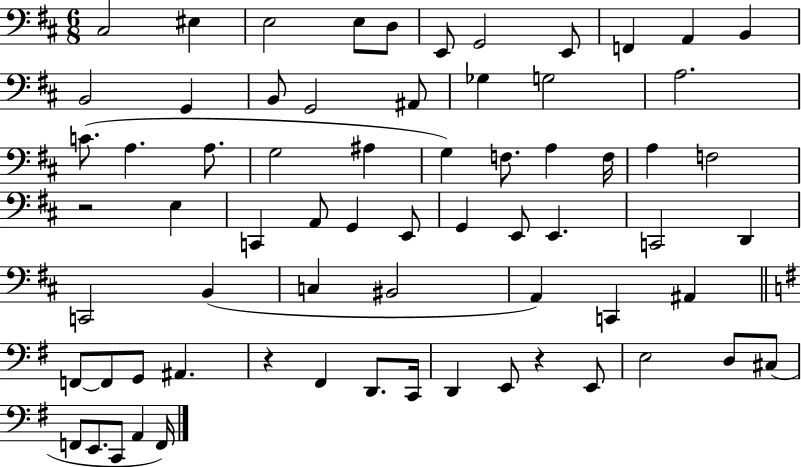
X:1
T:
M:6/8
L:1/8
K:D clef=bass
C,4 ^E,2 | E,4 E, D, | E,, G,,4 E,, | =F,,2 A,,2 B,,2 |
B,,4 G,,2 | B,, G,,4 ^A,, | _G,2 =G,4 | A,6 |
(=C3/2 A,3 A,3/2 | G,4 ^A,2 | G,2) =F,3/2 A,2 =F,/2 | A,2 =F,4 |
z4 E,2 | =C,,2 A,, G,,2 E,, | G,,2 E,, E,,3 | =C,,4 D,,2 |
=C,,4 (B,,2 | =C,2 ^B,,4 | A,,2) =C,,2 ^A,,2 ||
K:Em clef=bass
=F,,- =F,, G,, ^A,,3 | z2 F,,2 D,,3/2 C,,/2 | D,,2 E,, z2 E,, | E,4 D, (^C, |
=F,, E,,3/2 C,, A,,2 =F,,/2) |]